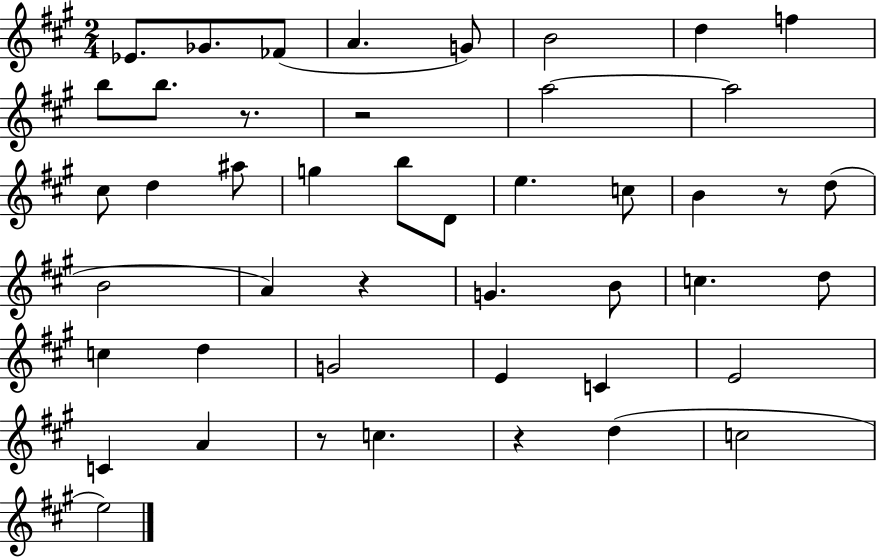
{
  \clef treble
  \numericTimeSignature
  \time 2/4
  \key a \major
  ees'8. ges'8. fes'8( | a'4. g'8) | b'2 | d''4 f''4 | \break b''8 b''8. r8. | r2 | a''2~ | a''2 | \break cis''8 d''4 ais''8 | g''4 b''8 d'8 | e''4. c''8 | b'4 r8 d''8( | \break b'2 | a'4) r4 | g'4. b'8 | c''4. d''8 | \break c''4 d''4 | g'2 | e'4 c'4 | e'2 | \break c'4 a'4 | r8 c''4. | r4 d''4( | c''2 | \break e''2) | \bar "|."
}